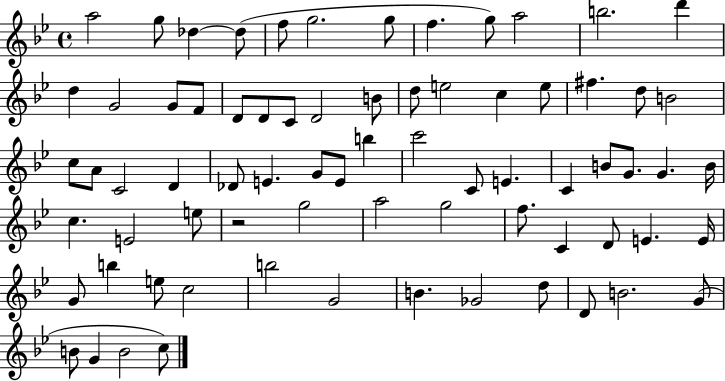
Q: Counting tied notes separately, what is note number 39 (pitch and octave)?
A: C4